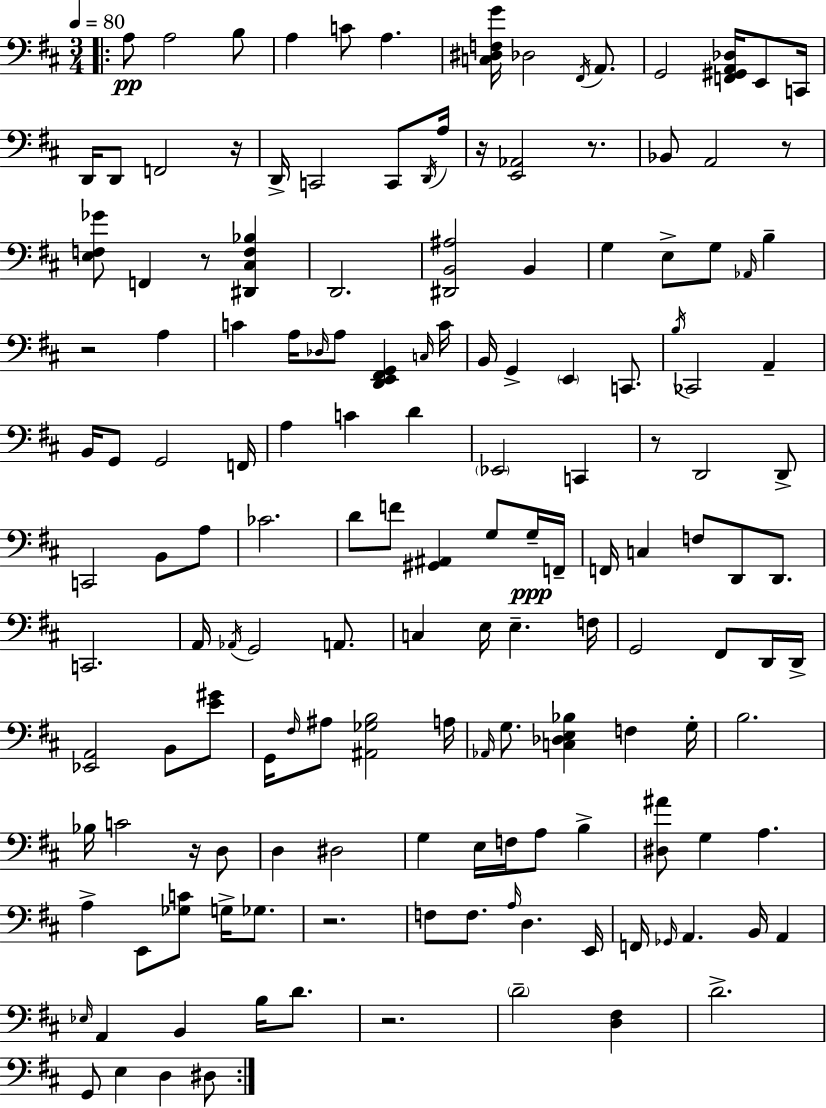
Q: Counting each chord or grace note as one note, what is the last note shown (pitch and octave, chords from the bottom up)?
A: D#3